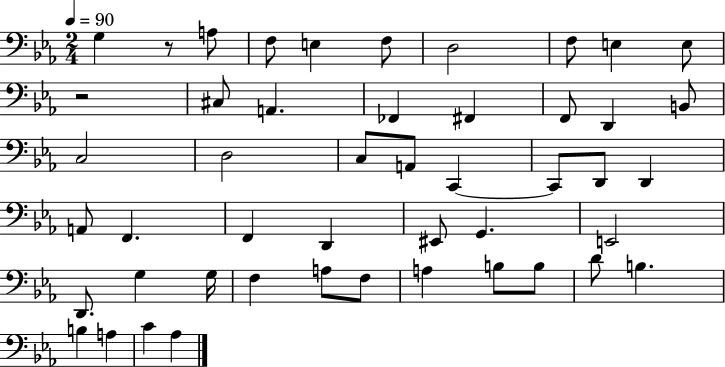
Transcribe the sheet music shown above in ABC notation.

X:1
T:
M:2/4
L:1/8
Q:1/4=90
K:Eb clef=bass
G,2 z =A, | F, =E,2 F, | D,4 | F, =E,2 =E, |
z4 | ^C, =A,,3 | _F,,2 ^F,,2 | F,, D,,2 =B,, |
C,4 | D,4 | C, =A,, C,,2- | C,, D,, D,,2 |
=A,, F,,3 | F,,2 D,,2 | ^E,, G,,3 | =E,,4 |
D,,3/2 G,2 G,/2 | F,2 =A, F, | =A,2 =B, =B, | D =B,3 |
=B,2 =A,2 | C2 A,2 |]